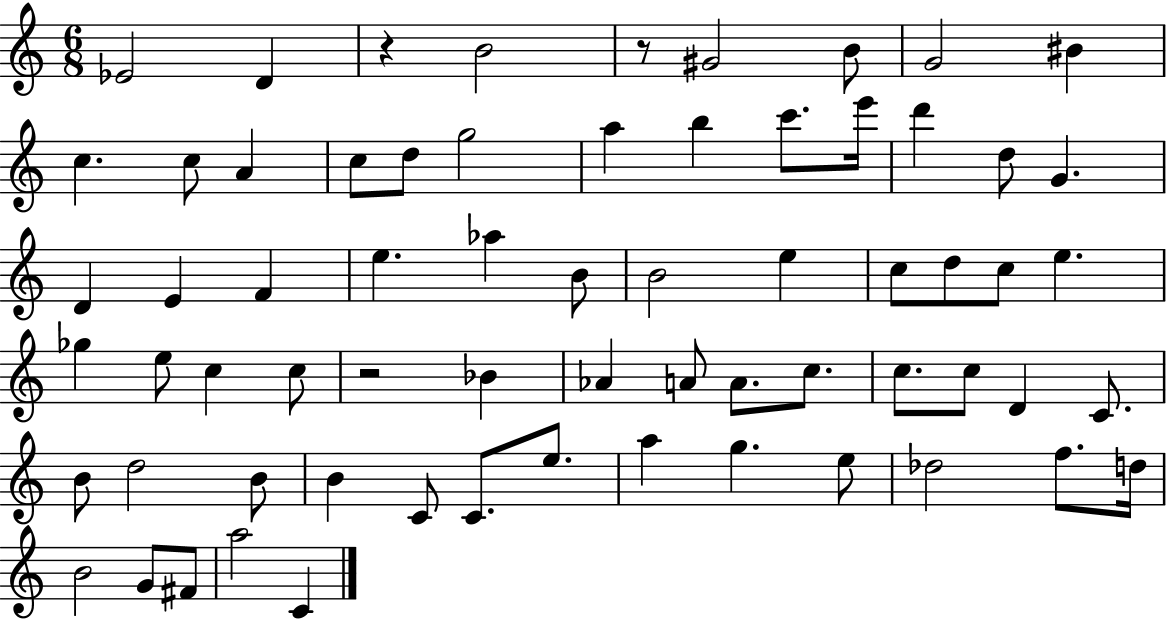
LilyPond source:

{
  \clef treble
  \numericTimeSignature
  \time 6/8
  \key c \major
  ees'2 d'4 | r4 b'2 | r8 gis'2 b'8 | g'2 bis'4 | \break c''4. c''8 a'4 | c''8 d''8 g''2 | a''4 b''4 c'''8. e'''16 | d'''4 d''8 g'4. | \break d'4 e'4 f'4 | e''4. aes''4 b'8 | b'2 e''4 | c''8 d''8 c''8 e''4. | \break ges''4 e''8 c''4 c''8 | r2 bes'4 | aes'4 a'8 a'8. c''8. | c''8. c''8 d'4 c'8. | \break b'8 d''2 b'8 | b'4 c'8 c'8. e''8. | a''4 g''4. e''8 | des''2 f''8. d''16 | \break b'2 g'8 fis'8 | a''2 c'4 | \bar "|."
}